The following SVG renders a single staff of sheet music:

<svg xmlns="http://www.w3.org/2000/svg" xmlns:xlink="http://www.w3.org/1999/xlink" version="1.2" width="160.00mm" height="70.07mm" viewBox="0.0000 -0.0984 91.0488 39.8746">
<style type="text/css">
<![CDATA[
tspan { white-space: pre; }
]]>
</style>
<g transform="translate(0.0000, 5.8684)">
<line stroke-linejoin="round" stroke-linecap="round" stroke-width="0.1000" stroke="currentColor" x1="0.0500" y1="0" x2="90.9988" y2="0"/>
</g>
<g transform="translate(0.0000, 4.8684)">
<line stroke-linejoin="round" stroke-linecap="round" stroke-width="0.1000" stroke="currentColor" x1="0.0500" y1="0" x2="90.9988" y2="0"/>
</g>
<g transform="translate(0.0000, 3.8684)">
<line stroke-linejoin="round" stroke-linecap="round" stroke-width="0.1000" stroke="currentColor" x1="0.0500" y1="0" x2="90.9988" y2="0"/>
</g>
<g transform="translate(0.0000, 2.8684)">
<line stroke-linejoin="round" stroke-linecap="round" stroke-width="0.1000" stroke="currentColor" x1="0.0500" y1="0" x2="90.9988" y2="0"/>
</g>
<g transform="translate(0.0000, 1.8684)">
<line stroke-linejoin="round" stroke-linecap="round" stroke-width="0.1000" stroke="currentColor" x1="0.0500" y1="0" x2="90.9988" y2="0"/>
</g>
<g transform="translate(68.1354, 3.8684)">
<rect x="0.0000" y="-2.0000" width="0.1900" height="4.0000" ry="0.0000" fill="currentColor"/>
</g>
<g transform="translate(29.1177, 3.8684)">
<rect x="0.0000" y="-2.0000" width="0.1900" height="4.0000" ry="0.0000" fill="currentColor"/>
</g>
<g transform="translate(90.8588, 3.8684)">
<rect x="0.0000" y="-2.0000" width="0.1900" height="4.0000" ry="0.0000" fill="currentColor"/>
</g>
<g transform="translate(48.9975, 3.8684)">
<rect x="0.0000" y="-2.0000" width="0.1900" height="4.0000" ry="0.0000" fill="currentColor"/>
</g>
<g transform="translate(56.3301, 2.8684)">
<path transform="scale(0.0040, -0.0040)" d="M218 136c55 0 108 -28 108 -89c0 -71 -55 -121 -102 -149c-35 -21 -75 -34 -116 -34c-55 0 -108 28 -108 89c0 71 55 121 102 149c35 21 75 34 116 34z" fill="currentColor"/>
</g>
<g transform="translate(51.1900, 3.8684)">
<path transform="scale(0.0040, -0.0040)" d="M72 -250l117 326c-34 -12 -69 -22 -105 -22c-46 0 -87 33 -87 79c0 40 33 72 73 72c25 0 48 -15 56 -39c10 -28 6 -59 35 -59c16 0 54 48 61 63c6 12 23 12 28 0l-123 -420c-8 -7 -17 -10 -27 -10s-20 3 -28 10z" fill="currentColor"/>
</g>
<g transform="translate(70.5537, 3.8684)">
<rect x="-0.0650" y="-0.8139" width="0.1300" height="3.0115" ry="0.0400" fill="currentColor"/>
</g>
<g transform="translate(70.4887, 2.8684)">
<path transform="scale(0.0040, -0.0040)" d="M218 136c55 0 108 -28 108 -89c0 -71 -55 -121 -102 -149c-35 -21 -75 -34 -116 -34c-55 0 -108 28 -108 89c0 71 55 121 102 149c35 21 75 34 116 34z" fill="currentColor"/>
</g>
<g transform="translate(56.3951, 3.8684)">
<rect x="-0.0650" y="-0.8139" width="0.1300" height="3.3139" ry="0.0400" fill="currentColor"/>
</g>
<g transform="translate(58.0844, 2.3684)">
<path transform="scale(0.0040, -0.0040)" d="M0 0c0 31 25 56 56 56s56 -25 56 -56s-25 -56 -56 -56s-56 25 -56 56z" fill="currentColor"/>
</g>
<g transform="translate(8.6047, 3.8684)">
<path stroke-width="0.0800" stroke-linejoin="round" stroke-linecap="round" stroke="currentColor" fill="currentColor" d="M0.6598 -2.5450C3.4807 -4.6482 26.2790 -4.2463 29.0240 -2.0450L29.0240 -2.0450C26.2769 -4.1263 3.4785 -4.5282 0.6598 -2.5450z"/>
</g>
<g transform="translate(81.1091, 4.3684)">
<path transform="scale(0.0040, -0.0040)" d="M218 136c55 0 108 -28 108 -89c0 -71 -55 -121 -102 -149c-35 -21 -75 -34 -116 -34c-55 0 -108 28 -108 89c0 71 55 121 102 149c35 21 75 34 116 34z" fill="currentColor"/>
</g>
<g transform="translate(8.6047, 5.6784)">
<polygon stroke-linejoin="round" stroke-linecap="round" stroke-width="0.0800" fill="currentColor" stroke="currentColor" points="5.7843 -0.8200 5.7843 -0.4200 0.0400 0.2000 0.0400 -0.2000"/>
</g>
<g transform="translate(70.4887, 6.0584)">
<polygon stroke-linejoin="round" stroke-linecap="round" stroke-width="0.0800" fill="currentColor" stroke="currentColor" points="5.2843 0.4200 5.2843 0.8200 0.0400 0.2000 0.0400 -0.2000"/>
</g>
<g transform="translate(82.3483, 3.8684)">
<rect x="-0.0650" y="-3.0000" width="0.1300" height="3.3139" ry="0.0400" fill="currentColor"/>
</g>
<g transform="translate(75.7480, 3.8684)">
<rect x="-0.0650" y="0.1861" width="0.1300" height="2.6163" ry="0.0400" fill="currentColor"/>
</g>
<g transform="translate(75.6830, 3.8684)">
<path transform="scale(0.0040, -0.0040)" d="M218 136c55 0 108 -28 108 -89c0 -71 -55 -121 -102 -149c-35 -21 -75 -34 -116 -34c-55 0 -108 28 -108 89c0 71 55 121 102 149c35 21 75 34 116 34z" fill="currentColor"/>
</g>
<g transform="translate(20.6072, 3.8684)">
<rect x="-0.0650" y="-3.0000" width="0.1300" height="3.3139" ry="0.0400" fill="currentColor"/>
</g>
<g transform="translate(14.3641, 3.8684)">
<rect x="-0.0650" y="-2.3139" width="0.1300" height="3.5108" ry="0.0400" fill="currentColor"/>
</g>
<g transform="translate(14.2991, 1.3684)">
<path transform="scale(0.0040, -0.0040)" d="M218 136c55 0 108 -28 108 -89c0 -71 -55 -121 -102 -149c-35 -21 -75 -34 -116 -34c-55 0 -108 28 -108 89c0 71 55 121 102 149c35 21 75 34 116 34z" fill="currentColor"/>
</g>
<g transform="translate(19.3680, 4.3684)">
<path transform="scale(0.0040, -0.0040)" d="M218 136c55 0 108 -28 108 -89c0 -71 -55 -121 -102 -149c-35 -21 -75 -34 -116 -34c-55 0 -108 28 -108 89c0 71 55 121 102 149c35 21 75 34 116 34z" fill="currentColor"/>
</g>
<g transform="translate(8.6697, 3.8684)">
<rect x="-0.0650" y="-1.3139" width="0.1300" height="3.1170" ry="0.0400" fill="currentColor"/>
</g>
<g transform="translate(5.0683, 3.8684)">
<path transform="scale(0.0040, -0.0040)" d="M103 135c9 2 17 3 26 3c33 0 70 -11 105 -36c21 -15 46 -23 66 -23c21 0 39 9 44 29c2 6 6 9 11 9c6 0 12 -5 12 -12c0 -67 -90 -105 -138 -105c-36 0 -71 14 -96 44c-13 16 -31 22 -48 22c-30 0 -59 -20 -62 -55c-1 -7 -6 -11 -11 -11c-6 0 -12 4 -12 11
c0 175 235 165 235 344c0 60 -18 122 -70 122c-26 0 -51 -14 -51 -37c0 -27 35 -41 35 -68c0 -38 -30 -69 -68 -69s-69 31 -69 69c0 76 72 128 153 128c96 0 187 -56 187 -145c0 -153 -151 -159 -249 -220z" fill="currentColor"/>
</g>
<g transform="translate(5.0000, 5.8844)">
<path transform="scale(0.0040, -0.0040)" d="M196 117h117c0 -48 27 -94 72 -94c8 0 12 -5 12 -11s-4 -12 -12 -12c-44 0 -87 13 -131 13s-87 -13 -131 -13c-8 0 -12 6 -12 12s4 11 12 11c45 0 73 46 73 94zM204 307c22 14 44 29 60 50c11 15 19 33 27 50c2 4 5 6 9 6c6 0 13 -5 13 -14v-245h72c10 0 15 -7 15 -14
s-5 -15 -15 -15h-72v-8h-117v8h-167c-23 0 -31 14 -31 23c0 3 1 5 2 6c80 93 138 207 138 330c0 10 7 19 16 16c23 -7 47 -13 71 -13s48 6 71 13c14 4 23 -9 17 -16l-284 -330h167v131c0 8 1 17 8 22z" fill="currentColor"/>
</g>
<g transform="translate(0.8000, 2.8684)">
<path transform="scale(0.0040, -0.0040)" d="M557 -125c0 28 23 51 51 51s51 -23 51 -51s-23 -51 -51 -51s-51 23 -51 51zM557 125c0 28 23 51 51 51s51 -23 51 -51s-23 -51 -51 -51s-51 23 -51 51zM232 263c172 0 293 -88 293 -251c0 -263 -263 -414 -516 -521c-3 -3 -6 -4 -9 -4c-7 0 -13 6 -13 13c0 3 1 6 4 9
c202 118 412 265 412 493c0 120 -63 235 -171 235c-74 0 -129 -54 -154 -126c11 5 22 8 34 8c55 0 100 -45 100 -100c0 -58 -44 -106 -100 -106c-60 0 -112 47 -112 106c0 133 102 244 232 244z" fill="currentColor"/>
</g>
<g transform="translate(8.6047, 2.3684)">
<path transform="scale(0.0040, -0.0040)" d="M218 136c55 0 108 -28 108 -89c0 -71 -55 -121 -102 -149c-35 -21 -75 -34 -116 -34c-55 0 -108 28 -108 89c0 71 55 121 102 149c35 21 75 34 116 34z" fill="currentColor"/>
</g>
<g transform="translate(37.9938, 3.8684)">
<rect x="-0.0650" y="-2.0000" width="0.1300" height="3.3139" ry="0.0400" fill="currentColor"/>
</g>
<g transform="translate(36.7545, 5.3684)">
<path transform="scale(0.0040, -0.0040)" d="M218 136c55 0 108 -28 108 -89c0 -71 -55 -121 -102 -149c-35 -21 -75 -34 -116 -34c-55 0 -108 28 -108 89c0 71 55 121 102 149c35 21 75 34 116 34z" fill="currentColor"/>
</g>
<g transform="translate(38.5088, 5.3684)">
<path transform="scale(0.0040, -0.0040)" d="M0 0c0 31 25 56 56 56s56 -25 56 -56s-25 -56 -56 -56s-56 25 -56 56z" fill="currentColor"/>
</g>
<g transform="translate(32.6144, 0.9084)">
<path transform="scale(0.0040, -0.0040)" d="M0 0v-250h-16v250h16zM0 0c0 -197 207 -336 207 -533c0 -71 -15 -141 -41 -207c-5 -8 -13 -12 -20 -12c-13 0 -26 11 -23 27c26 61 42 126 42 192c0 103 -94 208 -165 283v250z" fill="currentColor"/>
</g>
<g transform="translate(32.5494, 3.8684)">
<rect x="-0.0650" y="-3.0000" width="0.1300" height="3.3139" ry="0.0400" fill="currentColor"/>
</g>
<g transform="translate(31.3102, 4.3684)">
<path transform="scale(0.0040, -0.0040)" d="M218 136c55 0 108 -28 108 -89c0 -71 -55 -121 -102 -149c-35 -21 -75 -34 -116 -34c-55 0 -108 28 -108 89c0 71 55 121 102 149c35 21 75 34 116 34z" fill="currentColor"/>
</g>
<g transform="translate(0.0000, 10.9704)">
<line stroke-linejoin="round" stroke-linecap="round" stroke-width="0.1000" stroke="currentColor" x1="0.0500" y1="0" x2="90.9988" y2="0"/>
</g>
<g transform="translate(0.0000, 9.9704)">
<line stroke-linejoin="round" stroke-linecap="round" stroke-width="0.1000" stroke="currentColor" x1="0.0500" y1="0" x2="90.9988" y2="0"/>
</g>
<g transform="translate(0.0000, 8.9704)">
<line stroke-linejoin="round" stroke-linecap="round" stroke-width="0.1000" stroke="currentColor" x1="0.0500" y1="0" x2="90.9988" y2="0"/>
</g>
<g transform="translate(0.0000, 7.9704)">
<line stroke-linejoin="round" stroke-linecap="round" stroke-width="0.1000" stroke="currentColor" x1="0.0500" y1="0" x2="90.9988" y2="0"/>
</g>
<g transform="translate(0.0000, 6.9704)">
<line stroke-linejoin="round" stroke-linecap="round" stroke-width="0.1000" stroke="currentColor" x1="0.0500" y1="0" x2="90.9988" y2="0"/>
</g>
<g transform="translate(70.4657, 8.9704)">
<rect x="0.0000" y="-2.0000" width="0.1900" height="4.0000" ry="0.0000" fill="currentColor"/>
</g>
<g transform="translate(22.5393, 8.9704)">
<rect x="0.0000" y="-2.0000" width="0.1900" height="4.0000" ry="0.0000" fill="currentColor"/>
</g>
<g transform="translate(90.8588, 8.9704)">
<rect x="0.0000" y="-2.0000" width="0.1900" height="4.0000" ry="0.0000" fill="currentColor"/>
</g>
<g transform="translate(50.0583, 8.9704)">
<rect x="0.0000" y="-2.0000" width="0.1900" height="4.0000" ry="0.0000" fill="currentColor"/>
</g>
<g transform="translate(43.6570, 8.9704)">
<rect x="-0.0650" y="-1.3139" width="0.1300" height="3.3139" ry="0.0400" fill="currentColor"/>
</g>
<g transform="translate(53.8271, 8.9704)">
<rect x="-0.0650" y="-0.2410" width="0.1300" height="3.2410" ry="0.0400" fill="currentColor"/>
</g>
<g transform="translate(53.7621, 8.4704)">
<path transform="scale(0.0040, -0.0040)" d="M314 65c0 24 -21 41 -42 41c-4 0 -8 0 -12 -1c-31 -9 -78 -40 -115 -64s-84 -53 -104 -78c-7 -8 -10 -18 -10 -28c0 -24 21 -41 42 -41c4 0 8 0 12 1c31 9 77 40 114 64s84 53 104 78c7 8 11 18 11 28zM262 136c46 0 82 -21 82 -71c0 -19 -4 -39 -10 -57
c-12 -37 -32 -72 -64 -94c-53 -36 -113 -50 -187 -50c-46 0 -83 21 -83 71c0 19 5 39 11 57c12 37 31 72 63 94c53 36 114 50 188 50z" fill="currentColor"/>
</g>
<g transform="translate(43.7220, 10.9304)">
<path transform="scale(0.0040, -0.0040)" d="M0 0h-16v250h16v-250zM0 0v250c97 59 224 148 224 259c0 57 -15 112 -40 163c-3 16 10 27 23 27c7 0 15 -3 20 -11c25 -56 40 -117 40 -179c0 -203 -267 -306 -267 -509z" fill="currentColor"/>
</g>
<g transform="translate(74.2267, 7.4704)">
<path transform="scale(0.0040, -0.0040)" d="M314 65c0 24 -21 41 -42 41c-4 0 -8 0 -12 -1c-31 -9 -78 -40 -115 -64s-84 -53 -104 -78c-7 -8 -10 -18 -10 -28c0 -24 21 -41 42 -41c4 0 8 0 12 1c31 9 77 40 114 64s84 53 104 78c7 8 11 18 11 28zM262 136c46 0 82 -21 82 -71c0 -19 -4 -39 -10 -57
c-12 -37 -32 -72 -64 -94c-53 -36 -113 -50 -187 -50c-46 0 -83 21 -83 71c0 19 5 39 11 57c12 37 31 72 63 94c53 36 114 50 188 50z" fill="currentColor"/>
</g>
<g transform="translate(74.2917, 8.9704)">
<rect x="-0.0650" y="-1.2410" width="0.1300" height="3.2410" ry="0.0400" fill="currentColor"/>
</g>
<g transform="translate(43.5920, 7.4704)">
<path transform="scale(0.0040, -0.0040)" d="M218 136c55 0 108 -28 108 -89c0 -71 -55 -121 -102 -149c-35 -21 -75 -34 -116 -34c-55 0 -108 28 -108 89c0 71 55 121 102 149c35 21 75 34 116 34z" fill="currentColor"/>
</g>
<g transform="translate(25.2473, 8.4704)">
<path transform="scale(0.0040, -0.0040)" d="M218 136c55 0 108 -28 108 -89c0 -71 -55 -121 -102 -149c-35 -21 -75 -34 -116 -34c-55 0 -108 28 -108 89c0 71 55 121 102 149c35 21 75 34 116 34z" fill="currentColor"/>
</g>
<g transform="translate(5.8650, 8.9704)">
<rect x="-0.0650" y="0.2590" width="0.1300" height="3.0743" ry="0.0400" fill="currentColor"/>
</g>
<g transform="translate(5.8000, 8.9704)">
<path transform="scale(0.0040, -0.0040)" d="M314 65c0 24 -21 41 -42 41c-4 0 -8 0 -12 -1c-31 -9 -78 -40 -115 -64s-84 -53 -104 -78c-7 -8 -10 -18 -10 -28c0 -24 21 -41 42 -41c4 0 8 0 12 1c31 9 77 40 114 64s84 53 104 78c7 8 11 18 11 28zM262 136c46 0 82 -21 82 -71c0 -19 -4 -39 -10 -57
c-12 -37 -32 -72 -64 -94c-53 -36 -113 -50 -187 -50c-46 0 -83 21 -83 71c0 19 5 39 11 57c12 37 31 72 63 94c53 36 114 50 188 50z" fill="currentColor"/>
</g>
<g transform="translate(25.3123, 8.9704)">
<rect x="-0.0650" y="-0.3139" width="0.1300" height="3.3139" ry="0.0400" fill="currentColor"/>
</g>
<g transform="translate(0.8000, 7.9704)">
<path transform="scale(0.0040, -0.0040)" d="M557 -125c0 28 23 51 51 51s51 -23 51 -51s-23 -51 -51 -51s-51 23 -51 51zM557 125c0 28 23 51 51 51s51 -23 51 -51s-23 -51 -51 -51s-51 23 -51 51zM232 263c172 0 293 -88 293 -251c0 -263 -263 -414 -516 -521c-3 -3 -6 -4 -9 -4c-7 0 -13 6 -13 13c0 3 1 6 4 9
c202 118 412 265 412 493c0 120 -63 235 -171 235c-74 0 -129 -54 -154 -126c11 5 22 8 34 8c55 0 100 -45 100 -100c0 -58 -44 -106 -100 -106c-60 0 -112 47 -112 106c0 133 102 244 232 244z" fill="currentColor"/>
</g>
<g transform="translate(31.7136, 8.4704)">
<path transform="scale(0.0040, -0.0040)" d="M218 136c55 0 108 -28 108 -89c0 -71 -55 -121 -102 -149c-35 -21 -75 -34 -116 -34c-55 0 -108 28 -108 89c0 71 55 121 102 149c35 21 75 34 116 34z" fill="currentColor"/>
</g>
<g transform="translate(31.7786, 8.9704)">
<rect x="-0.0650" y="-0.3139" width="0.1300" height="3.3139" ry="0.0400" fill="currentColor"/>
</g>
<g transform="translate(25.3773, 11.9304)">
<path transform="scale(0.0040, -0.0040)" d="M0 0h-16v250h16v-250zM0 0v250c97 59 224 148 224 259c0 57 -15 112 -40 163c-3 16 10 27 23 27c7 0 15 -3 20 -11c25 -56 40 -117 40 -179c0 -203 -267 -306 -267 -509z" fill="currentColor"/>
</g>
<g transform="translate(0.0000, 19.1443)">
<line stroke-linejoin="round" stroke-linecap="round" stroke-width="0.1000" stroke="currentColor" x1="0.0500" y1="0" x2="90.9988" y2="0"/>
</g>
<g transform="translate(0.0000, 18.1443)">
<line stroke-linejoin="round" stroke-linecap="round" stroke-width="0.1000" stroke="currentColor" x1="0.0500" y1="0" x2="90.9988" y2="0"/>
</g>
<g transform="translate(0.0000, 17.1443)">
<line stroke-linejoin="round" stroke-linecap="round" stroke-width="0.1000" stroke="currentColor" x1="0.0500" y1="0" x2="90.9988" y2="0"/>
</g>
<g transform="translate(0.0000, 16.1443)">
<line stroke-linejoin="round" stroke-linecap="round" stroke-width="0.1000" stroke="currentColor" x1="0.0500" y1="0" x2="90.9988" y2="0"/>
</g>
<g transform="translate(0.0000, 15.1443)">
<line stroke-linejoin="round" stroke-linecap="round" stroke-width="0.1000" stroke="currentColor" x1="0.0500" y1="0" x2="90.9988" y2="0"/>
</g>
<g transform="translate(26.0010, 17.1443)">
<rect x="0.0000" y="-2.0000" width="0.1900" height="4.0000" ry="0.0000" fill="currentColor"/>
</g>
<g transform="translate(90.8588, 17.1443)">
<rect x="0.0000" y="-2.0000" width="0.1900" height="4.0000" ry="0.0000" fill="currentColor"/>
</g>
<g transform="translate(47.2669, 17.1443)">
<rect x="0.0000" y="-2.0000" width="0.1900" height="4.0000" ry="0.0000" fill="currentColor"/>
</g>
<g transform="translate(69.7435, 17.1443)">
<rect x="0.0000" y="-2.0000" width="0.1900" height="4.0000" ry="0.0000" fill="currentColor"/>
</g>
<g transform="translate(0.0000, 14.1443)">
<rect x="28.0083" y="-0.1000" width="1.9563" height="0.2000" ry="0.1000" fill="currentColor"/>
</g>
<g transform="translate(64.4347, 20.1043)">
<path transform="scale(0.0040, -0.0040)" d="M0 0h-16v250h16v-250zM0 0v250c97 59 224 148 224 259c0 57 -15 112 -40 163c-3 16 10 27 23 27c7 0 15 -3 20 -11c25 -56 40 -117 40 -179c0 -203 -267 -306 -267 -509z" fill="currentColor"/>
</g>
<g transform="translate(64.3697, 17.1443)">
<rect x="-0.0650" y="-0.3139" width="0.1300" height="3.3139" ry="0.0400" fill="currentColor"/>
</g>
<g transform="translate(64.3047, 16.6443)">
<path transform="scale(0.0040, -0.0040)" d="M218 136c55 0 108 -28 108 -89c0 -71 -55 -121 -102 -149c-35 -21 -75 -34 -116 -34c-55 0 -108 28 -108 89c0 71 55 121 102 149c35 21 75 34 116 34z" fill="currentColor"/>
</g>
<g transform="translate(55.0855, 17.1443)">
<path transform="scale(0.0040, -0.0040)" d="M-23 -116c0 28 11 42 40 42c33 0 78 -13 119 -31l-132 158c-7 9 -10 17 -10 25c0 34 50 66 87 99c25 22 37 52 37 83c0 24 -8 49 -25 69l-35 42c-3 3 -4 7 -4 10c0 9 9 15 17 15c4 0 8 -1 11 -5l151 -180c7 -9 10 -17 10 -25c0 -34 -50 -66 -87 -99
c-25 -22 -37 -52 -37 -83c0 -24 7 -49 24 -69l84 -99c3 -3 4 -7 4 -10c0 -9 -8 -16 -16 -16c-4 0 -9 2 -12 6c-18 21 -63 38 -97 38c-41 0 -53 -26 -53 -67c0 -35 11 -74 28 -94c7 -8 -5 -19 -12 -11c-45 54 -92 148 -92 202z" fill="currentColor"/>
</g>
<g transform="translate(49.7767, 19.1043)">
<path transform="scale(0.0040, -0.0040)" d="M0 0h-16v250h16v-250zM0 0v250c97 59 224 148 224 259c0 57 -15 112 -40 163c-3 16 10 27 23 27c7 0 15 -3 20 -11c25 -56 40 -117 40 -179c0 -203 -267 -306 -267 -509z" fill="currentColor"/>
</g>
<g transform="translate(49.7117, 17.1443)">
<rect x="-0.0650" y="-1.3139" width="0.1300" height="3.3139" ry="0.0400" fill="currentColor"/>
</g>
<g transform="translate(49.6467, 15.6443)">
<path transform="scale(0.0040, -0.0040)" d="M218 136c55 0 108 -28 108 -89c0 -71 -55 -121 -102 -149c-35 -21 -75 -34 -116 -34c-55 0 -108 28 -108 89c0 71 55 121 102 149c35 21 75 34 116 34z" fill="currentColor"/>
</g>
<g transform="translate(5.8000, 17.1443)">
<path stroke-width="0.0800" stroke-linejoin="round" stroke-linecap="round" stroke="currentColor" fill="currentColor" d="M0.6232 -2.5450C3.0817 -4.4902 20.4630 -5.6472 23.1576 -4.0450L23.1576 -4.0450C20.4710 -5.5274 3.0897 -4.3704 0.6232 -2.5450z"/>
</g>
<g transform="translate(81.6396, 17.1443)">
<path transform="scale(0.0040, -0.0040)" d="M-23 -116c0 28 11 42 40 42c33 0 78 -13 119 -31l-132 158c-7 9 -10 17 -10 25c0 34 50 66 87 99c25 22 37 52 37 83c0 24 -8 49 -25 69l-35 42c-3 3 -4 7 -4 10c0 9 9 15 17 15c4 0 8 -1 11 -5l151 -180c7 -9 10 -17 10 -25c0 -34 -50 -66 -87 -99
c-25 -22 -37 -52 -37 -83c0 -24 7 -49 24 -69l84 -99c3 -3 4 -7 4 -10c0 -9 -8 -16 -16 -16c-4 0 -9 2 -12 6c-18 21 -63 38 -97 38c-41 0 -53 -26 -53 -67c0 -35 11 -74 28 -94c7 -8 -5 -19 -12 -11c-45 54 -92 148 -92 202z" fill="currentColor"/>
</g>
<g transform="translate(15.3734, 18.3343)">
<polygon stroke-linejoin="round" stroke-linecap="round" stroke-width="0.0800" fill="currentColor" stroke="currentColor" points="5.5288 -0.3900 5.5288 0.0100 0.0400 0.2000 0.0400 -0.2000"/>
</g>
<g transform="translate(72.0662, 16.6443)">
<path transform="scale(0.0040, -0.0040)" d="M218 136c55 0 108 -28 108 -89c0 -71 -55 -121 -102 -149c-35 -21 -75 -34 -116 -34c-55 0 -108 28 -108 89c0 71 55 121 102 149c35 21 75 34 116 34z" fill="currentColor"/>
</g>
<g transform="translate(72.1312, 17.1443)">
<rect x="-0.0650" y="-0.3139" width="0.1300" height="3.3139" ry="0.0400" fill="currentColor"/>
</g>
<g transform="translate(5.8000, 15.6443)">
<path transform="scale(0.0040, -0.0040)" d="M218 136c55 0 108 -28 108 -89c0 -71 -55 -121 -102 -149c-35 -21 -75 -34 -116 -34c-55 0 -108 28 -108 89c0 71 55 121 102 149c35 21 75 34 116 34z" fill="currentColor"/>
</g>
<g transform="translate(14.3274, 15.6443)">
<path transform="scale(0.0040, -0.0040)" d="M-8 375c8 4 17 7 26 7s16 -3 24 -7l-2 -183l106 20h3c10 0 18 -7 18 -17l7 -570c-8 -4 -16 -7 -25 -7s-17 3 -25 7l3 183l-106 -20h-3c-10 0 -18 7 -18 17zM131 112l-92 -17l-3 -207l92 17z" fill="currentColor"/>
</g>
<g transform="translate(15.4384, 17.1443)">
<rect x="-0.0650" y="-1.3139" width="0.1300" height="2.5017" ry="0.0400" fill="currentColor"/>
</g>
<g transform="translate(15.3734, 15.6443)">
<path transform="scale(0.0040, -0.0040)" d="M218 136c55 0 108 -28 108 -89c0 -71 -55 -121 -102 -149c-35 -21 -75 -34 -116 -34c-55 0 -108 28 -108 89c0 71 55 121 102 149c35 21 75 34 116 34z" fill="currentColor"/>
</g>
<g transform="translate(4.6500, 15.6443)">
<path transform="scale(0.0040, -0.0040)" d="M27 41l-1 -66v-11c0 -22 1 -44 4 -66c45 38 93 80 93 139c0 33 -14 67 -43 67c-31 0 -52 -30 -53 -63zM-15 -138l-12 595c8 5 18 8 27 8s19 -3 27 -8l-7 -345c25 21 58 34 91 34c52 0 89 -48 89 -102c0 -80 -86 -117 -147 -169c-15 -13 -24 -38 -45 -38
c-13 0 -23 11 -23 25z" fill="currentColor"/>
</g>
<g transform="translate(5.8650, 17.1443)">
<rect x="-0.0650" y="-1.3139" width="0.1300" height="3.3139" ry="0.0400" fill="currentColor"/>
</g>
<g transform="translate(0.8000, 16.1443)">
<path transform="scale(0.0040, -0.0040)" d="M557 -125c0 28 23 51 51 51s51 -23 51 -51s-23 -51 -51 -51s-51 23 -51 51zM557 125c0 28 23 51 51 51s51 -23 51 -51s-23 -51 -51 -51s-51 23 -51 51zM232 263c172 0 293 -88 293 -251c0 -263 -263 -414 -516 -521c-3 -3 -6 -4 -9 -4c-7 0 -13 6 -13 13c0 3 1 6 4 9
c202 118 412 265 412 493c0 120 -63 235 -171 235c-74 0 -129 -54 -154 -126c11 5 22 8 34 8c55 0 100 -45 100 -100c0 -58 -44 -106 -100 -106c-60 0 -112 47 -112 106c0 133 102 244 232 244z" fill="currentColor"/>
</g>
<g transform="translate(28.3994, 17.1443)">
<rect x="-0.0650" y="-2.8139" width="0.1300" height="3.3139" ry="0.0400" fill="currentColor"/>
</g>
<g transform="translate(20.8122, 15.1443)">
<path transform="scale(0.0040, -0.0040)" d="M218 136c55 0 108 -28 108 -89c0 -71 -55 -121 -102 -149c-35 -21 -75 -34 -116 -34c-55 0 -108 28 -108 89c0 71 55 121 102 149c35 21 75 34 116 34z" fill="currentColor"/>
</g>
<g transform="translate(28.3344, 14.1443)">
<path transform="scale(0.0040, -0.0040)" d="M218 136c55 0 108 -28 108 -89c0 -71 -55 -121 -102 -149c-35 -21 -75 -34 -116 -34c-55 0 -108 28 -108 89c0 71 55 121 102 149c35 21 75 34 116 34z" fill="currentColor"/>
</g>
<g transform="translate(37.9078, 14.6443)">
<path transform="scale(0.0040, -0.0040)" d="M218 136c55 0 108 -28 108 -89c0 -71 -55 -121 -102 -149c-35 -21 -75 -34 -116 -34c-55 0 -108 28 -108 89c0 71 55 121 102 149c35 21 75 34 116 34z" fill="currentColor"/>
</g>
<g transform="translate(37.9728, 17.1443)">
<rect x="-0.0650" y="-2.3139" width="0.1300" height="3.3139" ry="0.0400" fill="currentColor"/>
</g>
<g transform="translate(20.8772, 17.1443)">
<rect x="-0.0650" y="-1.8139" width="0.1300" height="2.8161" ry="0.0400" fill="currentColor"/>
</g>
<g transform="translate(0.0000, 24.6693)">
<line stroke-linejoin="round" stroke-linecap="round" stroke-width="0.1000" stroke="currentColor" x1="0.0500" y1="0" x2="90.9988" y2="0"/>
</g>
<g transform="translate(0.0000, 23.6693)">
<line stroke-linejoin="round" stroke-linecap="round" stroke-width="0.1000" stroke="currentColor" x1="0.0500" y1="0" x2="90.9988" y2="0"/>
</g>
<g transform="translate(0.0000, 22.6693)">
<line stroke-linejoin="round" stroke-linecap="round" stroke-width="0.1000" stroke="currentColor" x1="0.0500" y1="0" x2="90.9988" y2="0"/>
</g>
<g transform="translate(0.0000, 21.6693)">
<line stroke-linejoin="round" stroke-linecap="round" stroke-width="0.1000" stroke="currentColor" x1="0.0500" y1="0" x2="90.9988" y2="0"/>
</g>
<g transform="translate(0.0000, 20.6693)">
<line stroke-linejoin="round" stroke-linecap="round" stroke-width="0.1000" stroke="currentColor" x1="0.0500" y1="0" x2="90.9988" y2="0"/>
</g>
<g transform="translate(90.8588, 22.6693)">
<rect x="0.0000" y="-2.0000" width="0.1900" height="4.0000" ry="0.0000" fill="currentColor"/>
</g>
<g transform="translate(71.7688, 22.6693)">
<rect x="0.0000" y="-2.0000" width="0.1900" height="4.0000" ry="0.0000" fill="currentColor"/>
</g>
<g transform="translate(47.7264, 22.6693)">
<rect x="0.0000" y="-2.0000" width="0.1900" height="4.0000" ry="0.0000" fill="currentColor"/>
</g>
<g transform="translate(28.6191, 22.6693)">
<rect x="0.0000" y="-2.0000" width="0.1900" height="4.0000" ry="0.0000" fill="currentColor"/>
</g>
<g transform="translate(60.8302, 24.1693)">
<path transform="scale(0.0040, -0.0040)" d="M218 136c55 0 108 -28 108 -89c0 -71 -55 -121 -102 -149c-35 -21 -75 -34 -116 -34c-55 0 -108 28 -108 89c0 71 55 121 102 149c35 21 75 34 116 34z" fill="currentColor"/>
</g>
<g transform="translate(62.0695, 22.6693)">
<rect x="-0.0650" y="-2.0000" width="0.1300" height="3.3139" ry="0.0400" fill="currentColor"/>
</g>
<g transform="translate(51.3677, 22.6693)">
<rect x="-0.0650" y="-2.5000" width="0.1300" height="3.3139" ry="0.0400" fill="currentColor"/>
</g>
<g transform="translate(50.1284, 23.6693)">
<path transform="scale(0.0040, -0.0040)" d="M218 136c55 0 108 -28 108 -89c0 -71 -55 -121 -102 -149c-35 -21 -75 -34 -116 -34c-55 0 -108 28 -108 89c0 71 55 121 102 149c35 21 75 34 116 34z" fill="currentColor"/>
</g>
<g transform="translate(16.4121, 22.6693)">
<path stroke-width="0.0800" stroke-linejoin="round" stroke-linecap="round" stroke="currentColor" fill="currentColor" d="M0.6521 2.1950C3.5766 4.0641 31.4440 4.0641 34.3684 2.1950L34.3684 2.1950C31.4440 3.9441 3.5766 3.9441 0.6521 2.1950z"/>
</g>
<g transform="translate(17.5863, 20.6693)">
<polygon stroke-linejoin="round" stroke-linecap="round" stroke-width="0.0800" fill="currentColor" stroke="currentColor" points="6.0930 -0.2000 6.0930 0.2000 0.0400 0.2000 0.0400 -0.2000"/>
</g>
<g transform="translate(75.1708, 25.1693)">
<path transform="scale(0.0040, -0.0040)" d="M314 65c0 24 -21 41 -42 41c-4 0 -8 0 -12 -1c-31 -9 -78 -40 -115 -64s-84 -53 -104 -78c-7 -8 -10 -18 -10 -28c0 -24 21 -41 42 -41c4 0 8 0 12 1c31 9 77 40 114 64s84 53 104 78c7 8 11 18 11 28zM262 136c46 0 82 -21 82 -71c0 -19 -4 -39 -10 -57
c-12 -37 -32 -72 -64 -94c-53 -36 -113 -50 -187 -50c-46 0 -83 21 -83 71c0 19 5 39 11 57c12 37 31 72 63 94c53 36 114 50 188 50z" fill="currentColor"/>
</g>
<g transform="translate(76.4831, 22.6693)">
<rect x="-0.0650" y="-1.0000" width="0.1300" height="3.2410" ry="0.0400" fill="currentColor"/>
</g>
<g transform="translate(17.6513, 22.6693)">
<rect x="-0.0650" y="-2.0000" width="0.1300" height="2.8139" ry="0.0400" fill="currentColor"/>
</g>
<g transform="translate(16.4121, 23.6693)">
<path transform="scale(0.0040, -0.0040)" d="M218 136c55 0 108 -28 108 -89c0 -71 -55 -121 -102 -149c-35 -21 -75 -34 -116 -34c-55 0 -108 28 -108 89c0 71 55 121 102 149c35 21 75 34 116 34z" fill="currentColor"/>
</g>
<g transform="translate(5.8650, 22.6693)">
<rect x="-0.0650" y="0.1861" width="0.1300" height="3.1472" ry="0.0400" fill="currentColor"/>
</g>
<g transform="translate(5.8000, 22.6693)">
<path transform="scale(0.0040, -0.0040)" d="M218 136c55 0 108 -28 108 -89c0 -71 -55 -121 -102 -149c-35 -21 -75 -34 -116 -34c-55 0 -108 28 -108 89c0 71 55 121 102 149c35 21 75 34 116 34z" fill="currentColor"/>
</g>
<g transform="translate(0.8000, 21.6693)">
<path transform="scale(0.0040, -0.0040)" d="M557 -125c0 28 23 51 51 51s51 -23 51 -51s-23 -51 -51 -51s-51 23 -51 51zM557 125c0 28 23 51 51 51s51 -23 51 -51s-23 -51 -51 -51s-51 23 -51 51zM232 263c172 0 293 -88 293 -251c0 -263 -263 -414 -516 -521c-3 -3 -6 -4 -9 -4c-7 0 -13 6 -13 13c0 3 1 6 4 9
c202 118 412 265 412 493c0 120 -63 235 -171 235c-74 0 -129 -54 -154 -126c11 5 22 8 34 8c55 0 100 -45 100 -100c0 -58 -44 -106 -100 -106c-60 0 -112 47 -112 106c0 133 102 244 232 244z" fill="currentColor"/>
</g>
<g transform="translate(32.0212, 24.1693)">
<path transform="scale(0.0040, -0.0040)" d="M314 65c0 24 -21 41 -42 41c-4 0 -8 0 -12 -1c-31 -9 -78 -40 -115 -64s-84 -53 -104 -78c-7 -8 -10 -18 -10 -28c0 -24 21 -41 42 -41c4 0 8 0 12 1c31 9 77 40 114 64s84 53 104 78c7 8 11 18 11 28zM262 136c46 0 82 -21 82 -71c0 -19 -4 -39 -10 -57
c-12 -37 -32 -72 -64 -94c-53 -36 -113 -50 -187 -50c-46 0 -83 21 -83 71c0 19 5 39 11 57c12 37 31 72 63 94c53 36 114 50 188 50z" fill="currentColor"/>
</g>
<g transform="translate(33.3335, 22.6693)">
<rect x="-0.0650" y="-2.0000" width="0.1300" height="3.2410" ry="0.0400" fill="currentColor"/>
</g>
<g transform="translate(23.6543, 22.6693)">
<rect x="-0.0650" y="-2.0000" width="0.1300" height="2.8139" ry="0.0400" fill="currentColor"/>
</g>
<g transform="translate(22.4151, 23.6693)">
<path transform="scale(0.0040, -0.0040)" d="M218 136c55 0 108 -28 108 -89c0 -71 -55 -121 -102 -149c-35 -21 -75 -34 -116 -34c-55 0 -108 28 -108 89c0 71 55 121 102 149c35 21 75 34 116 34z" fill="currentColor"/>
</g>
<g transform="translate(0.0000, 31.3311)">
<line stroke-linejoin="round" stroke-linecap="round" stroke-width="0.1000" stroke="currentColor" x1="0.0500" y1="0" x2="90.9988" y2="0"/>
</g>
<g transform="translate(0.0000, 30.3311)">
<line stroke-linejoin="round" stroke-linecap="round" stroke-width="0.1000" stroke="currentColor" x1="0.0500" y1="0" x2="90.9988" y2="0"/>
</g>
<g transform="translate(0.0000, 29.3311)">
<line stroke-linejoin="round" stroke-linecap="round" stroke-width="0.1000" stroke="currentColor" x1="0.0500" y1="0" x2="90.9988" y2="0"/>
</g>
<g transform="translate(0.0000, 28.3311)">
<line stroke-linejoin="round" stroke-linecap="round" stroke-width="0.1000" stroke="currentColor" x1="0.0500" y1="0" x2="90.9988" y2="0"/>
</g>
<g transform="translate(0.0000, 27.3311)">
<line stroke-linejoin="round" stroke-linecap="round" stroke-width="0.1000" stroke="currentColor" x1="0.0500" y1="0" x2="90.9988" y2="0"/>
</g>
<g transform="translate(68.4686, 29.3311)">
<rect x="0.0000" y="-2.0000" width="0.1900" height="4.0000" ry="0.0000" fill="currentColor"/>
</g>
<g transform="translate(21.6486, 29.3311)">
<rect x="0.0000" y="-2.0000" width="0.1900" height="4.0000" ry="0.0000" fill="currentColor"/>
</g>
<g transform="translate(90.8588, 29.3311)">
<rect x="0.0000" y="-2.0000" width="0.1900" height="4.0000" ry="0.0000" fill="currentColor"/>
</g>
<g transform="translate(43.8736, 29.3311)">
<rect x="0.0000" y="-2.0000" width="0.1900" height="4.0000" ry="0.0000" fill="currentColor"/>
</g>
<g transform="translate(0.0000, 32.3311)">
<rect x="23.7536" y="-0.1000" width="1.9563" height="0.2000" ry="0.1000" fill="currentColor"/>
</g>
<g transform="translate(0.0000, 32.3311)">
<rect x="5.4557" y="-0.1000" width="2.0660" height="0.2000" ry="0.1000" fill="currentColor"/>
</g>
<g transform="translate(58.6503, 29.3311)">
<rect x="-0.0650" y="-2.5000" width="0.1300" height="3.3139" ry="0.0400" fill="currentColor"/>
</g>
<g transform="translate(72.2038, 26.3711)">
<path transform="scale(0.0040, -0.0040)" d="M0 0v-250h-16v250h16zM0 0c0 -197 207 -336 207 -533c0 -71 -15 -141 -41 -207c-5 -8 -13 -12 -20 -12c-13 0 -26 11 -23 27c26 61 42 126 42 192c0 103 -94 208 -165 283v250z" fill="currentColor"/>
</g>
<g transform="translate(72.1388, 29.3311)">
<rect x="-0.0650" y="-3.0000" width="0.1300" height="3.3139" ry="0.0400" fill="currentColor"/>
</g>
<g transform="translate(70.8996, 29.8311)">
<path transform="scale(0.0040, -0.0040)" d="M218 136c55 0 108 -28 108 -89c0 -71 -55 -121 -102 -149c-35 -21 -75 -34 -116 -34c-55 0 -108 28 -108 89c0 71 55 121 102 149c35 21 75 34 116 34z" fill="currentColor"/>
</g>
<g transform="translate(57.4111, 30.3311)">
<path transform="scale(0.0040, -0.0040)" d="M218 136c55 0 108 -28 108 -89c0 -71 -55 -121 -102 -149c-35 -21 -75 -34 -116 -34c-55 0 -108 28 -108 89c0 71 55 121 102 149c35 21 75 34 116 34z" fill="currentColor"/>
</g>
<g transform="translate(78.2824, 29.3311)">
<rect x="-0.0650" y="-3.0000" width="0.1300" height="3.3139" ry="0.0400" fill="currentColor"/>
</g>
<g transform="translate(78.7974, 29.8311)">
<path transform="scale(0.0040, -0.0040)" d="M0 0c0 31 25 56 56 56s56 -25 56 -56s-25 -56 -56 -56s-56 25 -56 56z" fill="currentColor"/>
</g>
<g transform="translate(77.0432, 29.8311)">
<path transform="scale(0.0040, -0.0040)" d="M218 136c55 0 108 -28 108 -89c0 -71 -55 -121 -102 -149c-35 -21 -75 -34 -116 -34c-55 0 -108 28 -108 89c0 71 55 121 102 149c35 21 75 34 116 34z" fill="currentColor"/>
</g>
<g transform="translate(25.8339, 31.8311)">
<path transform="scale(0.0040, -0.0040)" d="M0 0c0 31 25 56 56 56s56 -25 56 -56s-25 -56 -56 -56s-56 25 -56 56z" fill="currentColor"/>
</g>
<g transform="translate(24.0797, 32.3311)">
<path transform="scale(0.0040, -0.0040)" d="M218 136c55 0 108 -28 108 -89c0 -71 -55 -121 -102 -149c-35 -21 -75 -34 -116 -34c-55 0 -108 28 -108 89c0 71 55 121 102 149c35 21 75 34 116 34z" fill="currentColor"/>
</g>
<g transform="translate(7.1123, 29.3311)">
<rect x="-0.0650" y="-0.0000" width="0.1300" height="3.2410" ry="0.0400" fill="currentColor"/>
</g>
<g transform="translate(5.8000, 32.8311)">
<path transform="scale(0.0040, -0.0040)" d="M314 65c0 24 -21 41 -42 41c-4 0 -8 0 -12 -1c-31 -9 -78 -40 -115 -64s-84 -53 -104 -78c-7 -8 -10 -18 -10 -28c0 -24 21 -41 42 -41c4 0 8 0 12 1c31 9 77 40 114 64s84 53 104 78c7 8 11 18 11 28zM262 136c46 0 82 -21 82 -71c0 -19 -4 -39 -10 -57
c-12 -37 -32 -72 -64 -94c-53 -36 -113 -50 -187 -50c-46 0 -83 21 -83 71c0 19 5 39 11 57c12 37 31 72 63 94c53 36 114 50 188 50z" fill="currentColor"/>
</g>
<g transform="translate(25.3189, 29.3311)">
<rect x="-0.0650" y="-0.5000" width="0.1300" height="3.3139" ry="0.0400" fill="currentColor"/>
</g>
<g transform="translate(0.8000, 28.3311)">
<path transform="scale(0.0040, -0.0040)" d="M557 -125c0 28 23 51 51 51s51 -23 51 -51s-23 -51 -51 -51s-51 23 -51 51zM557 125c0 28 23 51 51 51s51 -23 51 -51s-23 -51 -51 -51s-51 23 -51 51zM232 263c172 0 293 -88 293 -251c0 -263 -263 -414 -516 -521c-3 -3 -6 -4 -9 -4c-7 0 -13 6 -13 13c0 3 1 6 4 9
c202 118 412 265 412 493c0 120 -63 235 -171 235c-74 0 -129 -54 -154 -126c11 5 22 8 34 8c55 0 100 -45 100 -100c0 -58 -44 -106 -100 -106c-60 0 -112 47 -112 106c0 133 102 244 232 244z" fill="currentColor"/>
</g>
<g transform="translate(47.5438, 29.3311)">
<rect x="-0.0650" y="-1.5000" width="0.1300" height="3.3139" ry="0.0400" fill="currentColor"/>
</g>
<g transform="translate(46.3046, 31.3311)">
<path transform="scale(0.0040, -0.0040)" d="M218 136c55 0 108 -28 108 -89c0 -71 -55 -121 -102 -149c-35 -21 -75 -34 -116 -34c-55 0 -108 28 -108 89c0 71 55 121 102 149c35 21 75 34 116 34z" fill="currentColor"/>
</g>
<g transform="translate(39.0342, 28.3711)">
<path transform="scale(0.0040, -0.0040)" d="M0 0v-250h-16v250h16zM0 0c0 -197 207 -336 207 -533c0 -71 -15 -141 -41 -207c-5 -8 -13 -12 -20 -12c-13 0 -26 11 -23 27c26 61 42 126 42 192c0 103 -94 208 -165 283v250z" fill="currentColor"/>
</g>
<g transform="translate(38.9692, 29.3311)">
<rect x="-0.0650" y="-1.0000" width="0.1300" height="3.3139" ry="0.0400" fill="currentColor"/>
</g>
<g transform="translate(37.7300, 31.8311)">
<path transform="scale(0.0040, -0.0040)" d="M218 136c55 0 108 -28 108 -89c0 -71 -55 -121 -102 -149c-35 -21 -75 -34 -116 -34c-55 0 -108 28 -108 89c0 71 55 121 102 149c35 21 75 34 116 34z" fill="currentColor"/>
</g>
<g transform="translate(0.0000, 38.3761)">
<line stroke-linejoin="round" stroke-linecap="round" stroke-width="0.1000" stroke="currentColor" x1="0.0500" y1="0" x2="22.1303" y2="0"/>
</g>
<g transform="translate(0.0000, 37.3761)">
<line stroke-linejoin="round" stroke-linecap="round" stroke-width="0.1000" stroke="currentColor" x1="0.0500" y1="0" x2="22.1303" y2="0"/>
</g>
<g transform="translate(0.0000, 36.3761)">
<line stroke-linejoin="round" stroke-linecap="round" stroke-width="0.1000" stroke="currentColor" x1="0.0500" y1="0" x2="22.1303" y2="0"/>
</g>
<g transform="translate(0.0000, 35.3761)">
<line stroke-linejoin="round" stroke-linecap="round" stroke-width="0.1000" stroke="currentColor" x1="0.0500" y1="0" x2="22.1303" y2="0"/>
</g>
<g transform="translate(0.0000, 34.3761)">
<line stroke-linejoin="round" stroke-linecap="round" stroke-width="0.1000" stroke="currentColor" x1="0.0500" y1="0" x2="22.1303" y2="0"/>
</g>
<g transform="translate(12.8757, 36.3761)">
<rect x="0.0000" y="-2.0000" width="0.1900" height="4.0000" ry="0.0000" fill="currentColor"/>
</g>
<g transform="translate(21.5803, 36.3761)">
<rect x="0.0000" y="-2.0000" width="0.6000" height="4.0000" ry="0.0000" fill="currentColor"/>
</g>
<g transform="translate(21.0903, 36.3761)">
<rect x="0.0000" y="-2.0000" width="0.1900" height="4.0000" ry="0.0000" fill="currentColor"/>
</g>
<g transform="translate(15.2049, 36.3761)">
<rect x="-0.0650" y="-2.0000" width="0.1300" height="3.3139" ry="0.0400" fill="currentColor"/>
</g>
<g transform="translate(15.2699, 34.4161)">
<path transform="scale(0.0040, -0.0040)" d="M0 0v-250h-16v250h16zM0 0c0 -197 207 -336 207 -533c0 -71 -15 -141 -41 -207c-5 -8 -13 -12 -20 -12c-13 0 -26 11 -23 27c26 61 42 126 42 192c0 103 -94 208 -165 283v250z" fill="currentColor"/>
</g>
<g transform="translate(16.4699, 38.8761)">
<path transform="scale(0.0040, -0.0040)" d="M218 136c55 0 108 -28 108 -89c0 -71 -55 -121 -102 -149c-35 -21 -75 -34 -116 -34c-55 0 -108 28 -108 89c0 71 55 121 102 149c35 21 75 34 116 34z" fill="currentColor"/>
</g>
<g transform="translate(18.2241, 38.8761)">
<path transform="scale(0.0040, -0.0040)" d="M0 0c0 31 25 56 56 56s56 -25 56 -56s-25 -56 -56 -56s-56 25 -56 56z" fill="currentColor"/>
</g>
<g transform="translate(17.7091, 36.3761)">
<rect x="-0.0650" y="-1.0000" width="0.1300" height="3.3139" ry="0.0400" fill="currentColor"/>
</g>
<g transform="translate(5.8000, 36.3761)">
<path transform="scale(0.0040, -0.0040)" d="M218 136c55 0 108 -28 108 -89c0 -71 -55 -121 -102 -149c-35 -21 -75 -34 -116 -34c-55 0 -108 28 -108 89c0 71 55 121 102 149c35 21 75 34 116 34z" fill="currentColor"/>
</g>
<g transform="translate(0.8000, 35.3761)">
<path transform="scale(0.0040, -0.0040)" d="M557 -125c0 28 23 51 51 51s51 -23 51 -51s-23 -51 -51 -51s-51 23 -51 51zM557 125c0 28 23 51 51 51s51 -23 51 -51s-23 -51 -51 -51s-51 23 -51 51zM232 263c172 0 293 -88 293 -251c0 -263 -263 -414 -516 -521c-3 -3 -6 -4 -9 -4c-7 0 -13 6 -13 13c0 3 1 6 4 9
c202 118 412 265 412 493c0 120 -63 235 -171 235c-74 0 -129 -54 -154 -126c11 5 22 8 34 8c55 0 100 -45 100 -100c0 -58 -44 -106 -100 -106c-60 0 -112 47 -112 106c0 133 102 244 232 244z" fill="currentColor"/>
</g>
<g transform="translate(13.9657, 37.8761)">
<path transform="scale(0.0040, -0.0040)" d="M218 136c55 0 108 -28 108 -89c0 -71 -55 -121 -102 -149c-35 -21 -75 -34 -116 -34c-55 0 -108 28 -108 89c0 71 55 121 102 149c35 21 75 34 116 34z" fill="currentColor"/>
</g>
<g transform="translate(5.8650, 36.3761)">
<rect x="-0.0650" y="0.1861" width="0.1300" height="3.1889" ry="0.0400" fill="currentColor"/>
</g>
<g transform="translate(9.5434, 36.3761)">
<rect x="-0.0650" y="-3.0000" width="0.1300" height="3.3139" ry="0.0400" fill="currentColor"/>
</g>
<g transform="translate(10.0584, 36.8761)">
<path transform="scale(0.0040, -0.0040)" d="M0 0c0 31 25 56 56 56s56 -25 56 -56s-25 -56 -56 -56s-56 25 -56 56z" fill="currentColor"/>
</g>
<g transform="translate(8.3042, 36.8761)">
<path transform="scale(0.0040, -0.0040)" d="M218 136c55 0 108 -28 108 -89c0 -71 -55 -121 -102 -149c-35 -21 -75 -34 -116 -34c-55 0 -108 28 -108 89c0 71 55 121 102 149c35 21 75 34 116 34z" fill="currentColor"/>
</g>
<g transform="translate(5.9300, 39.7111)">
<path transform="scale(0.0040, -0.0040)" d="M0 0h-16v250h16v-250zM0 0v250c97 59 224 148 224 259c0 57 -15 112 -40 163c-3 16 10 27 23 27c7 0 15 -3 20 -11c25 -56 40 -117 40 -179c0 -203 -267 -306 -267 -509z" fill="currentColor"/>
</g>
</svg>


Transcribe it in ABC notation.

X:1
T:
M:2/4
L:1/8
K:C clef=bass
(G, B, C,2 | C, A,,3) | z F,3 | F, D, C,2 |
D,4 | E, E,2 G, | E,4 | G,4 |
(_G,2 =G, A, | C2) B,2 | G, z2 E, | E,2 z2 |
D,2 (B,, B,, | A,,4 | B,,2) A,,2 | F,,4 |
D,,4 | E,,3 F,, | G,,2 B,,2 | C, C,3 |
D, C,3 | A,, F,,3 |]